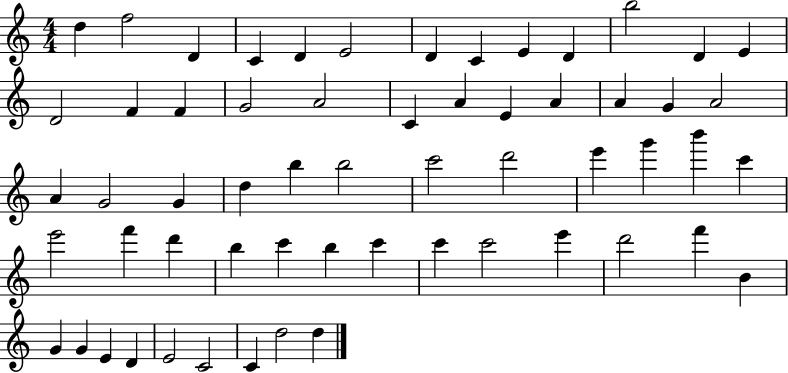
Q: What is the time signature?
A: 4/4